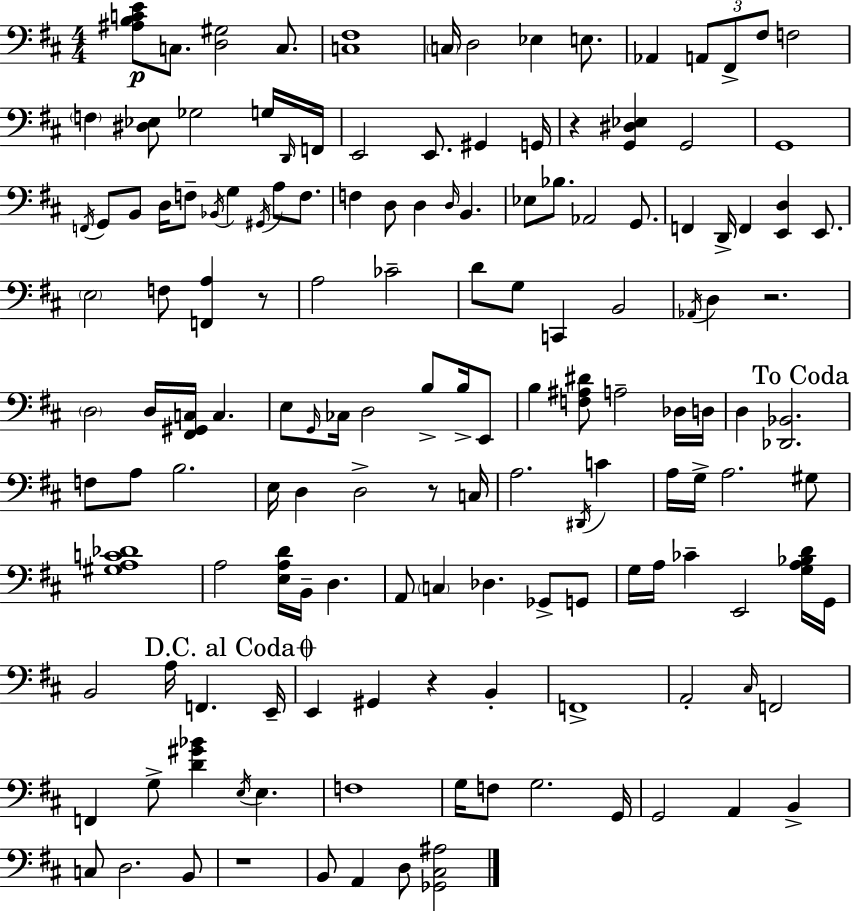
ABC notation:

X:1
T:
M:4/4
L:1/8
K:D clef=bass
!p![^A,B,=CE] =C,3/2 [D,^G,]4 =C,3/2 | [=C,F,]8 | =C,/2 D,4 _E,2 =E,3/2 | _A,,2 (3=A,, !accent!F,, F, =F,4 |
=F,2 [^D,_E,] _G,4 =G,/2 {=D,,/2} =F,,/2 | E,,4 E,,3/2 ^G,,2 =G,,/2 | z2 [G,,^D,_E,]2 G,,4 | G,,8 |
{/=F,,/2} G,, B,, D,/2 !tenuto!=F, {/_B,,/2} G,2 {/^G,,/2} A, =F,3/2 | =F,2 D, D,2 {D,/2} B,,3 | _E, _B,3/2 _A,,4 G,,3/2 | =F,,2 !accent!D,,/2 =F,,2 [E,,D,]2 E,,3/2 |
E,4 =F, [=F,,A,]2 z | A,4 !tenuto!_C4 | D G, =C,,2 B,,4 | {/_A,,/2} D,2 z6 |
D,4 D,/2 [F,,^G,,=C,]/2 =C,3 | E, {G,,/2} _C,/2 D,4 !accent!B, !accent!B,/2 E,, | B,2 [=F,^A,^D] !tenuto!=A,4 _D,/2 =D,/2 | D,2 [_D,,_B,,]6 "^To Coda"|
=F, A, B,6 | E,/2 D,2 !accent!D,4 z =C,/2 | A,6 {/^D,,/2} =C2 | A,/2 !accent!G,/2 A,6 ^G, |
[^G,A,=C_D]8 | A,4 [E,A,D]/2 !tenuto!B,,/2 D,3 | A,, =C,2 _D,3 !accent!_G,, =G,, | G,/2 A,/2 !tenuto!_C2 E,,4 [G,A,_B,D]/2 G,,/2 |
B,,4 A,/2 =F,,3 !tenuto!E,,/2 "^D.C. al Coda"| !coda!E,,2 ^G,,2 z2 .B,,2 | !accent!=F,,8 | .A,,4 {C,/2} =F,,4 |
=F,,2 !accent!G, [D^G_B]2 {/E,/2} E,3 | =F,8 | G,/2 =F, G,6 G,,/2 | G,,4 A,,2 !accent!B,,2 |
=C, D,6 B,, | z8 | B,, A,,2 D, [_G,,C,^A,]4 |]